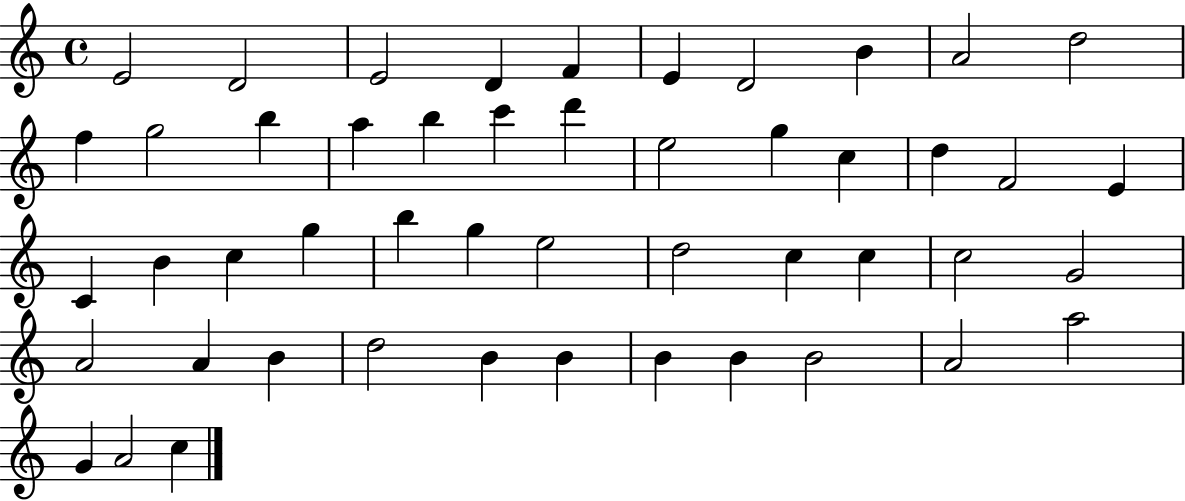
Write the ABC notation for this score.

X:1
T:
M:C
L:1/8
K:C
E4 D4 | E4 D2 F2 | E2 D4 B2 | A4 d4 |
f2 g4 b2 | a2 b2 c'2 d'2 | e4 g2 c2 | d2 F4 E2 |
C2 B2 c2 g2 | b2 g2 e4 | d4 c2 c2 | c4 G4 |
A4 A2 B2 | d4 B2 B2 | B2 B2 B4 | A4 a4 |
G2 A4 c2 |]